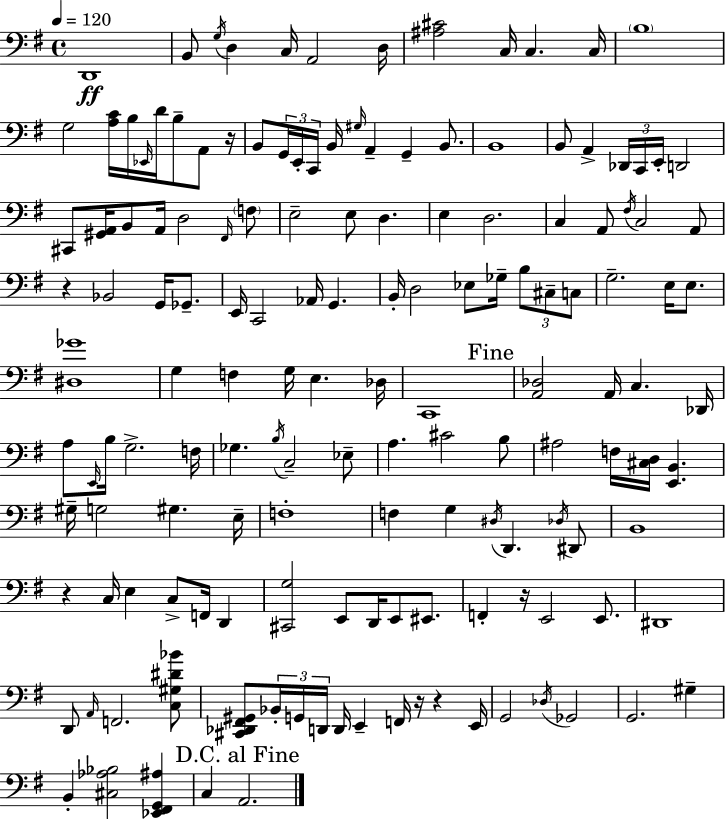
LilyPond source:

{
  \clef bass
  \time 4/4
  \defaultTimeSignature
  \key g \major
  \tempo 4 = 120
  d,1\ff | b,8 \acciaccatura { g16 } d4 c16 a,2 d16 | <ais cis'>2 c16 c4. c16 | \parenthesize b1 | \break g2 <a c'>16 b16 \grace { ees,16 } d'16 b8-- a,8 r16 | b,8 \tuplet 3/2 { g,16 e,16-. c,16 } b,16 \grace { gis16 } a,4-- g,4-- b,8. | b,1 | b,8 a,4-> \tuplet 3/2 { des,16 c,16 e,16-. } d,2 | \break cis,8 <gis, a,>16 b,8 a,16 d2 \grace { fis,16 } \parenthesize f8 | e2-- e8 d4. | e4 d2. | c4 a,8 \acciaccatura { fis16 } c2 a,8 | \break r4 bes,2 g,16 ges,8.-- | e,16 c,2 aes,16 g,4. | b,16-. d2 ees8 ges16-- \tuplet 3/2 { b8 cis8-- c8 } | g2.-- e16 e8. | \break <dis ges'>1 | g4 f4 g16 e4. des16 | c,1 | \once \override Score.RehearsalMark.break-visibility = #begin-of-line-invisible \once \override Score.RehearsalMark.self-alignment-X = #RIGHT \mark "Fine" <a, des>2 a,16 c4. des,16 | \break a8 \grace { e,16 } b16 g2.-> f16 | ges4. \acciaccatura { b16 } c2-- ees8-- | a4. cis'2 b8 | ais2 f16 <cis d>16 <e, b,>4. | \break gis16-- g2 gis4. e16-- | f1-. | f4 g4 \acciaccatura { dis16 } d,4. \acciaccatura { des16 } dis,8 | b,1 | \break r4 c16 e4 c8-> f,16 d,4 | <cis, g>2 e,8 d,16 e,8 eis,8. | f,4-. r16 e,2 e,8. | dis,1 | \break d,8 \grace { a,16 } f,2. <c gis dis' bes'>8 | <cis, des, fis, gis,>8 \tuplet 3/2 { bes,16-. g,16 d,16 } d,16 e,4-- f,16 r16 r4 e,16 | g,2 \acciaccatura { des16 } ges,2 | g,2. gis4-- | \break b,4-. <cis aes bes>2 <ees, fis, g, ais>4 | c4 a,2. | \once \override Score.RehearsalMark.break-visibility = #begin-of-line-invisible \once \override Score.RehearsalMark.self-alignment-X = #RIGHT \mark "D.C. al Fine" \bar "|."
}